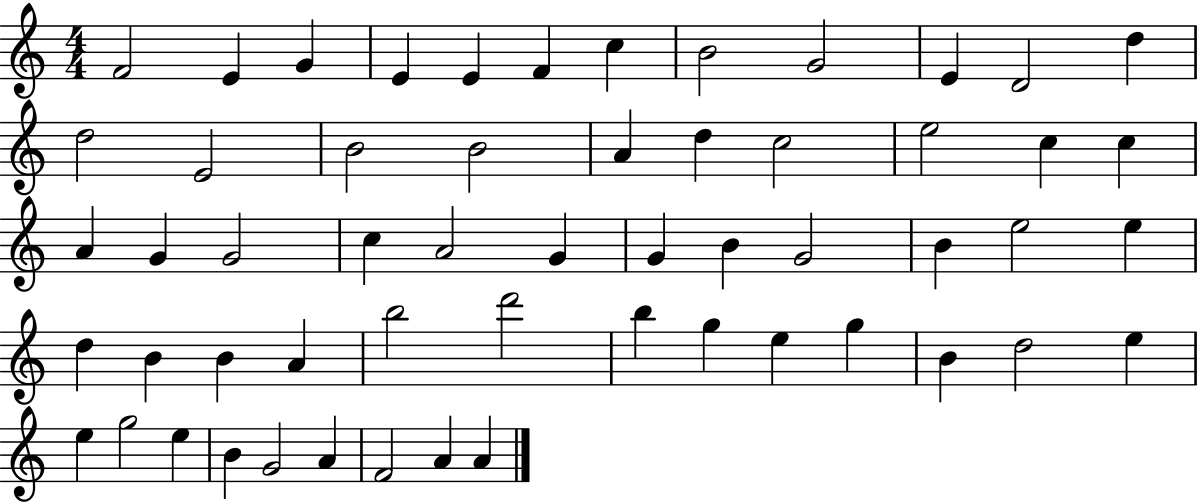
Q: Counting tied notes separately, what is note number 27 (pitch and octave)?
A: A4